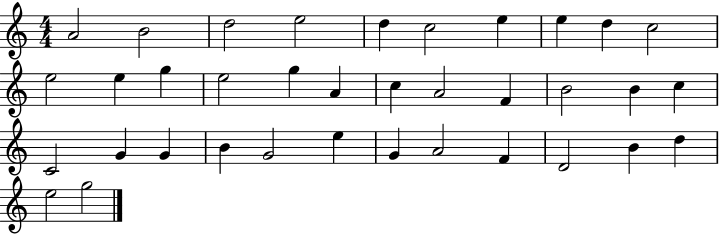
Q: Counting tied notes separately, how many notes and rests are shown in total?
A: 36